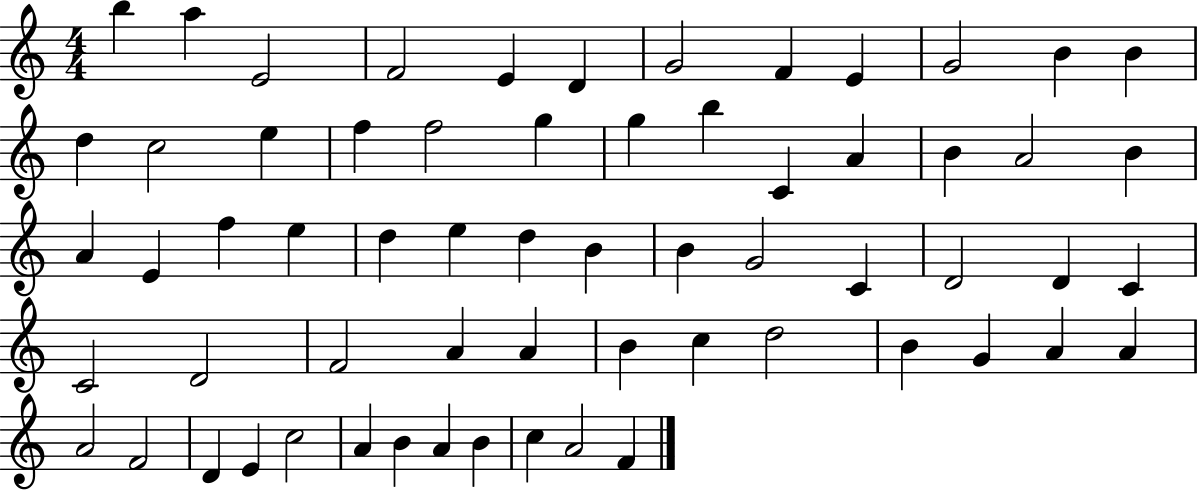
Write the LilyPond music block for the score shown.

{
  \clef treble
  \numericTimeSignature
  \time 4/4
  \key c \major
  b''4 a''4 e'2 | f'2 e'4 d'4 | g'2 f'4 e'4 | g'2 b'4 b'4 | \break d''4 c''2 e''4 | f''4 f''2 g''4 | g''4 b''4 c'4 a'4 | b'4 a'2 b'4 | \break a'4 e'4 f''4 e''4 | d''4 e''4 d''4 b'4 | b'4 g'2 c'4 | d'2 d'4 c'4 | \break c'2 d'2 | f'2 a'4 a'4 | b'4 c''4 d''2 | b'4 g'4 a'4 a'4 | \break a'2 f'2 | d'4 e'4 c''2 | a'4 b'4 a'4 b'4 | c''4 a'2 f'4 | \break \bar "|."
}